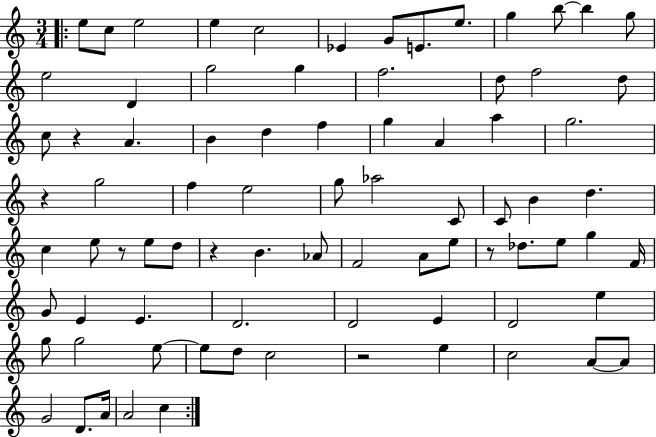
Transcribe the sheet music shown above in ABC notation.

X:1
T:
M:3/4
L:1/8
K:C
|: e c e4 | e2 c4 | _E2 G =E3/2 =e3/2 | g2 b- b2 g |
e4 D2 | g4 g2 | f6 | d f4 d |
c z2 A3 | B2 d2 f2 | g2 A2 a2 | g6 |
z2 g4 | f2 e4 | g _a4 C | C B2 d3 |
c2 e z e d | z2 B3 _A | F4 A e | z _d3/2 e g2 F/2 |
G E2 E3 | D6 | D4 E2 | D4 e2 |
g g4 e- | e d c4 | z4 e2 | c4 A- A |
G4 D3/2 A/2 | A4 c2 :|